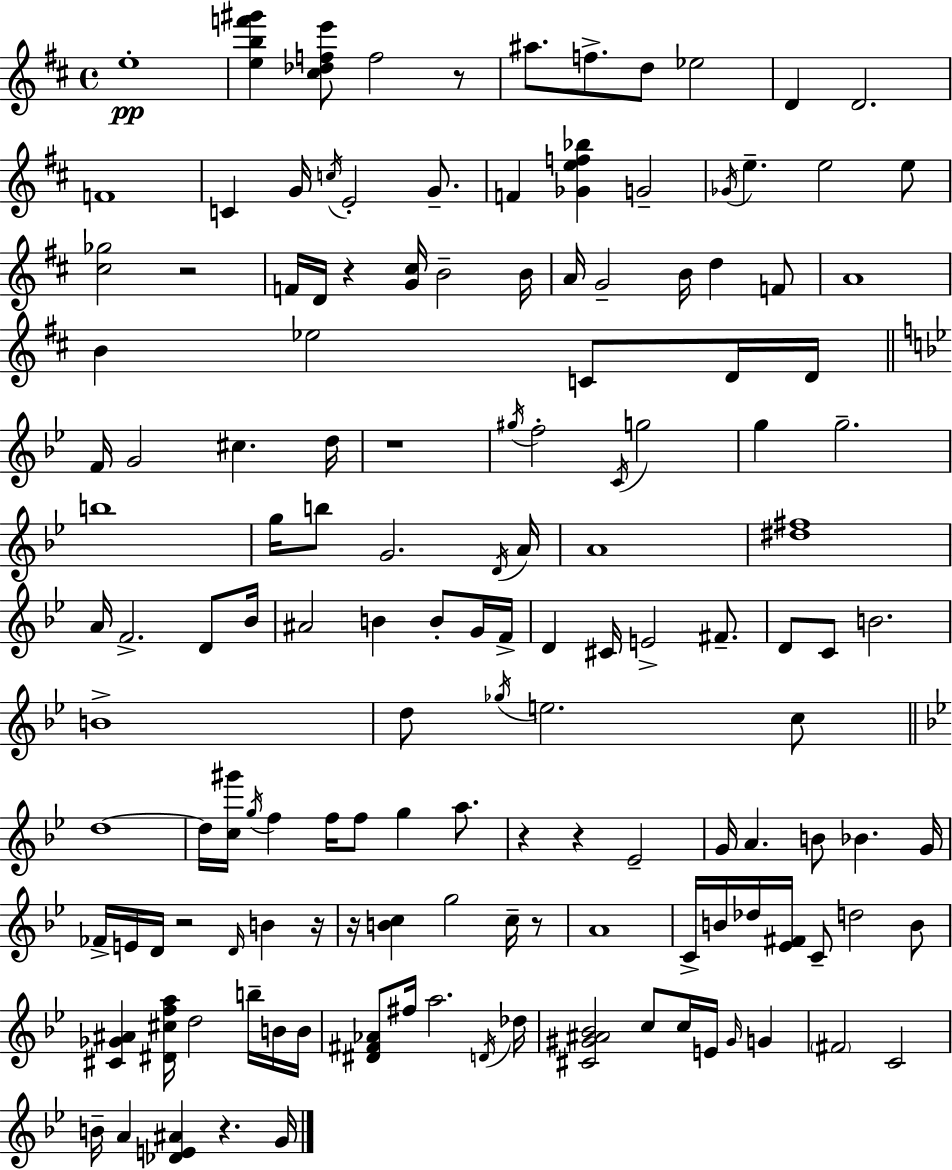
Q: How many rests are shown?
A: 11